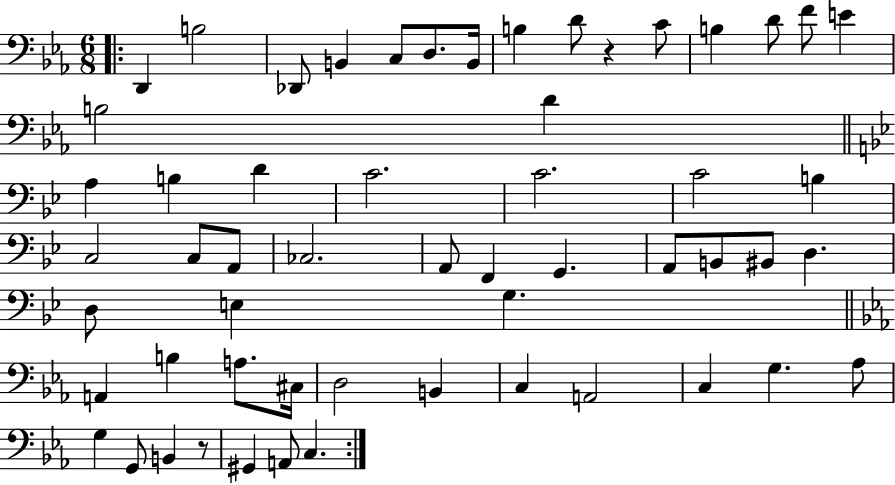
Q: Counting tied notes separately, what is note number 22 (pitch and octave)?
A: C4